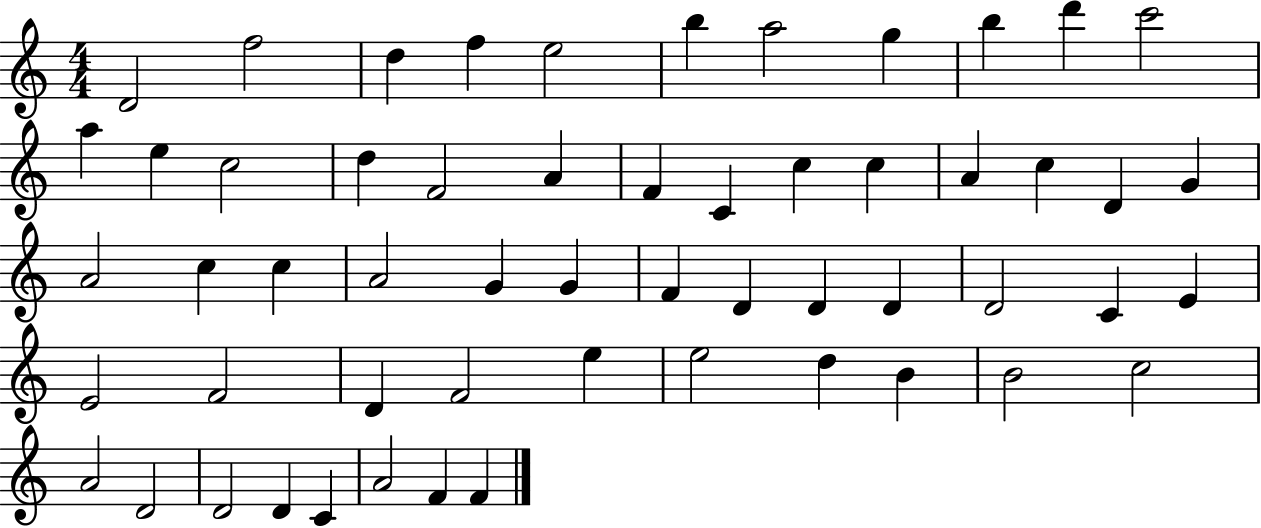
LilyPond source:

{
  \clef treble
  \numericTimeSignature
  \time 4/4
  \key c \major
  d'2 f''2 | d''4 f''4 e''2 | b''4 a''2 g''4 | b''4 d'''4 c'''2 | \break a''4 e''4 c''2 | d''4 f'2 a'4 | f'4 c'4 c''4 c''4 | a'4 c''4 d'4 g'4 | \break a'2 c''4 c''4 | a'2 g'4 g'4 | f'4 d'4 d'4 d'4 | d'2 c'4 e'4 | \break e'2 f'2 | d'4 f'2 e''4 | e''2 d''4 b'4 | b'2 c''2 | \break a'2 d'2 | d'2 d'4 c'4 | a'2 f'4 f'4 | \bar "|."
}